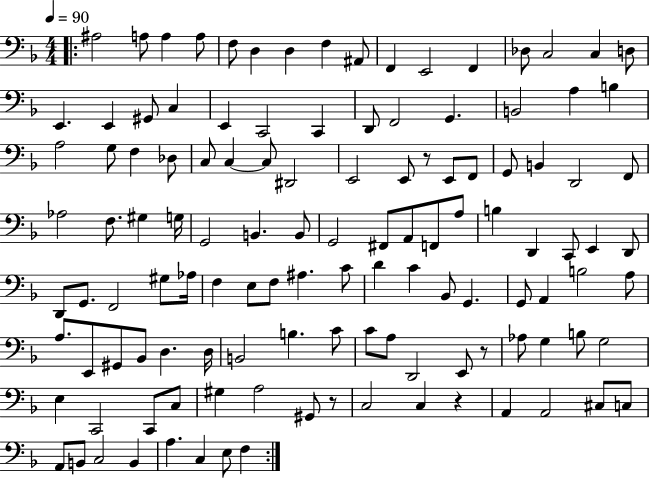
{
  \clef bass
  \numericTimeSignature
  \time 4/4
  \key f \major
  \tempo 4 = 90
  \repeat volta 2 { \bar ".|:" ais2 a8 a4 a8 | f8 d4 d4 f4 ais,8 | f,4 e,2 f,4 | des8 c2 c4 d8 | \break e,4. e,4 gis,8 c4 | e,4 c,2 c,4 | d,8 f,2 g,4. | b,2 a4 b4 | \break a2 g8 f4 des8 | c8 c4~ c8 dis,2 | e,2 e,8 r8 e,8 f,8 | g,8 b,4 d,2 f,8 | \break aes2 f8. gis4 g16 | g,2 b,4. b,8 | g,2 fis,8 a,8 f,8 a8 | b4 d,4 c,8 e,4 d,8 | \break d,8 g,8. f,2 gis8 aes16 | f4 e8 f8 ais4. c'8 | d'4 c'4 bes,8 g,4. | g,8 a,4 b2 a8 | \break a8. e,8 gis,8 bes,8 d4. d16 | b,2 b4. c'8 | c'8 a8 d,2 e,8 r8 | aes8 g4 b8 g2 | \break e4 c,2 c,8 c8 | gis4 a2 gis,8 r8 | c2 c4 r4 | a,4 a,2 cis8 c8 | \break a,8 b,8 c2 b,4 | a4. c4 e8 f4 | }
}